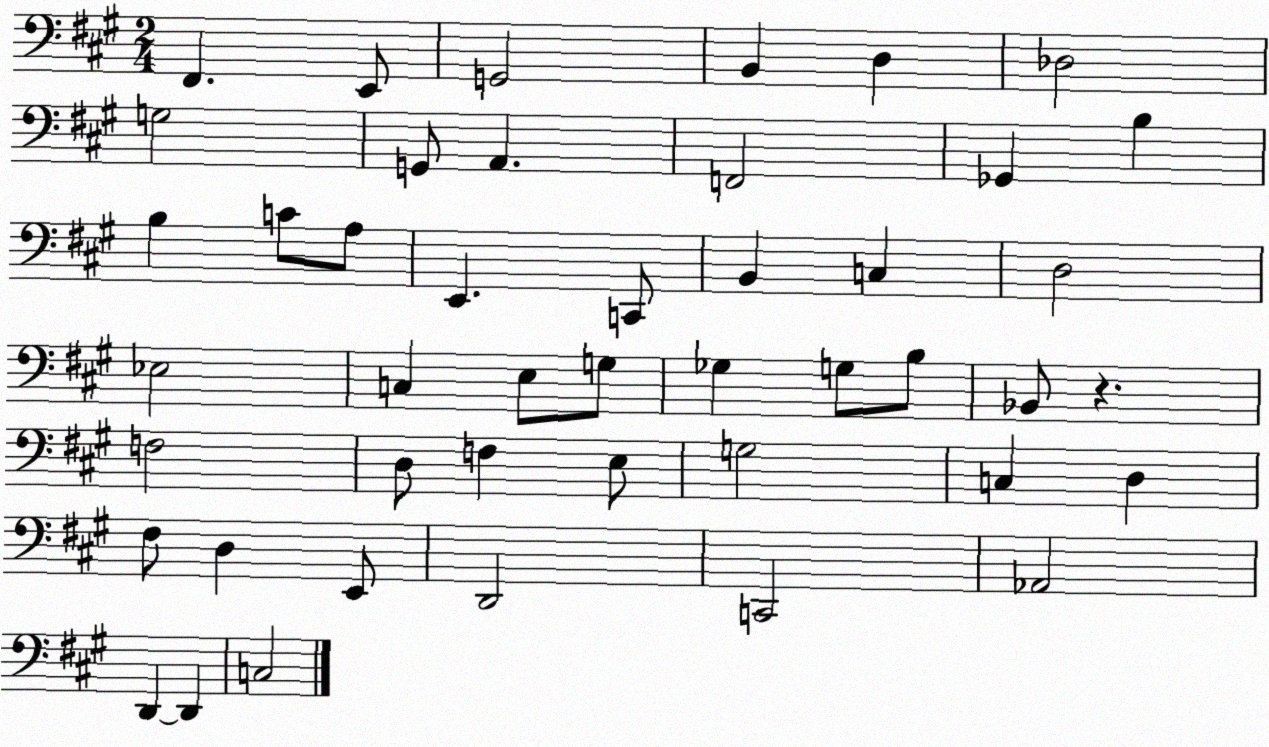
X:1
T:
M:2/4
L:1/8
K:A clef=bass
F,,3 E,, | =G,,4 | B,,2 D,2 | _D,4 |
=G,4 | =G,, A,,3 | =F,,4 | _G,,2 B,2 |
B,2 =C A, | E,,3 =C,, | B,,2 =C,2 | D,4 |
_E,4 | =C,2 E, =G, | _G,2 =G, B, | _B,, z3 |
=F,4 | D, =F,2 E, | =G,4 | =C,2 D,2 |
F, D,2 E,, | D,,4 | =C,,4 | _A,,4 |
D,,2- D,,2 | =C,4 |]